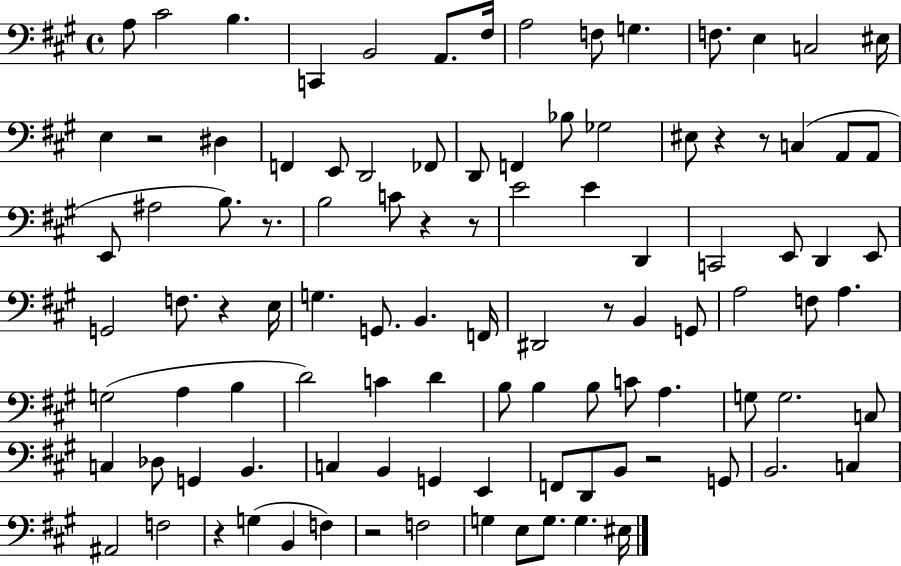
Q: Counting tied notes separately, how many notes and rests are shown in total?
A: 103